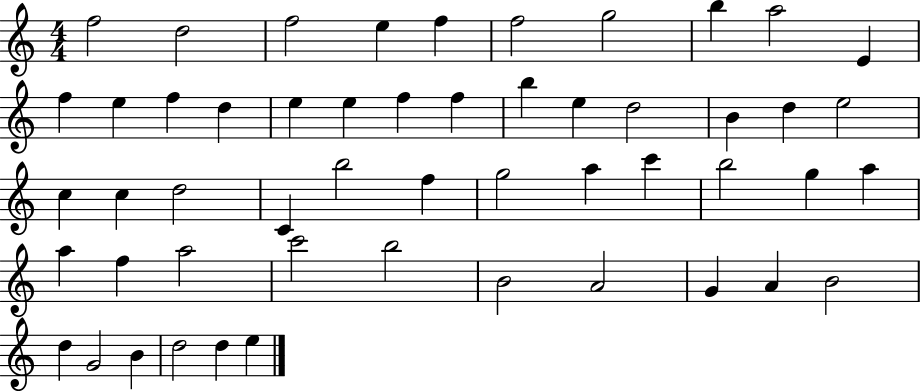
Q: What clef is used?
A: treble